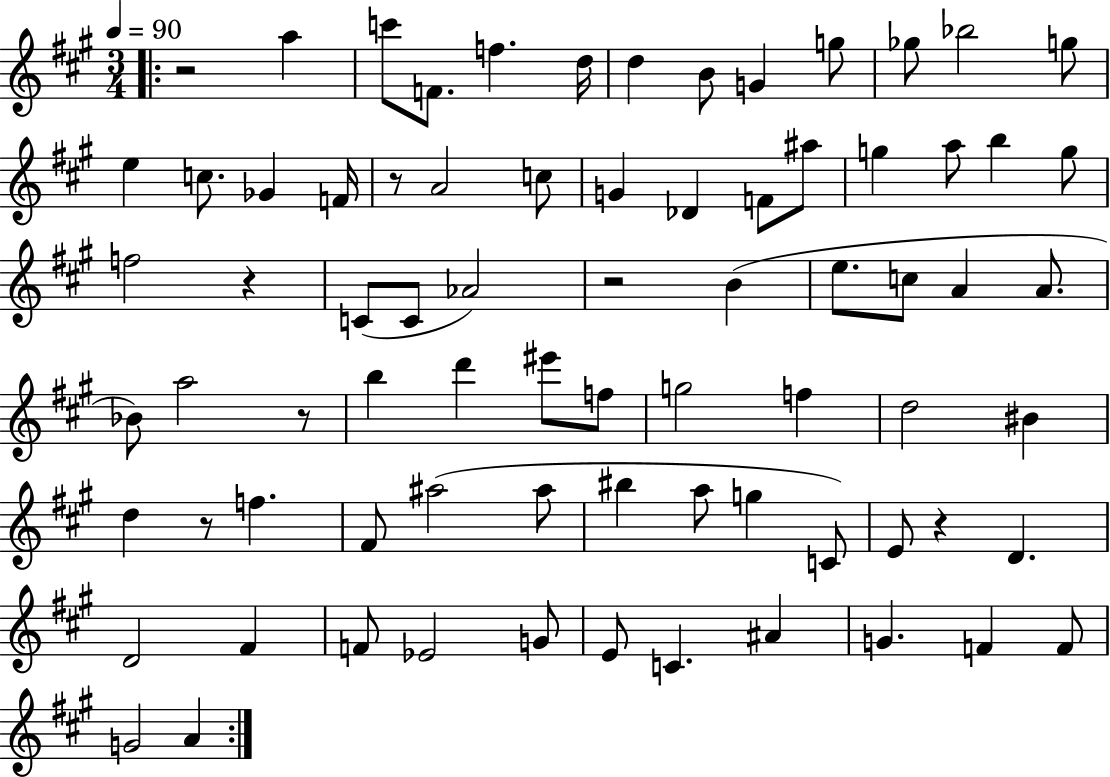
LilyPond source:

{
  \clef treble
  \numericTimeSignature
  \time 3/4
  \key a \major
  \tempo 4 = 90
  \repeat volta 2 { \bar ".|:" r2 a''4 | c'''8 f'8. f''4. d''16 | d''4 b'8 g'4 g''8 | ges''8 bes''2 g''8 | \break e''4 c''8. ges'4 f'16 | r8 a'2 c''8 | g'4 des'4 f'8 ais''8 | g''4 a''8 b''4 g''8 | \break f''2 r4 | c'8( c'8 aes'2) | r2 b'4( | e''8. c''8 a'4 a'8. | \break bes'8) a''2 r8 | b''4 d'''4 eis'''8 f''8 | g''2 f''4 | d''2 bis'4 | \break d''4 r8 f''4. | fis'8 ais''2( ais''8 | bis''4 a''8 g''4 c'8) | e'8 r4 d'4. | \break d'2 fis'4 | f'8 ees'2 g'8 | e'8 c'4. ais'4 | g'4. f'4 f'8 | \break g'2 a'4 | }
}